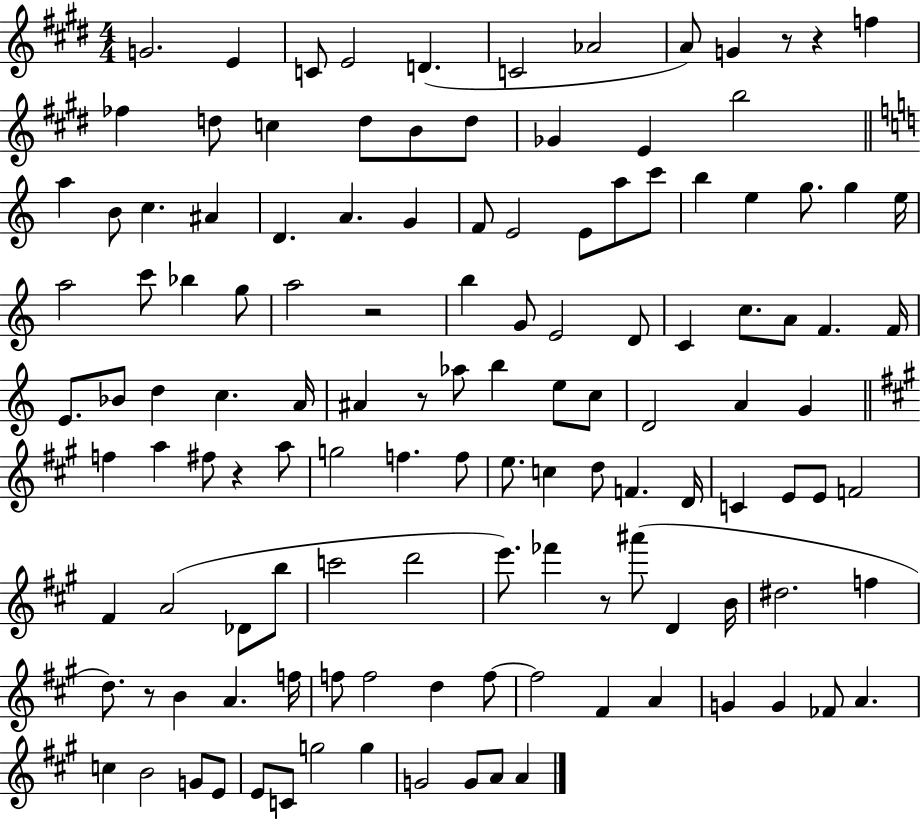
{
  \clef treble
  \numericTimeSignature
  \time 4/4
  \key e \major
  g'2. e'4 | c'8 e'2 d'4.( | c'2 aes'2 | a'8) g'4 r8 r4 f''4 | \break fes''4 d''8 c''4 d''8 b'8 d''8 | ges'4 e'4 b''2 | \bar "||" \break \key c \major a''4 b'8 c''4. ais'4 | d'4. a'4. g'4 | f'8 e'2 e'8 a''8 c'''8 | b''4 e''4 g''8. g''4 e''16 | \break a''2 c'''8 bes''4 g''8 | a''2 r2 | b''4 g'8 e'2 d'8 | c'4 c''8. a'8 f'4. f'16 | \break e'8. bes'8 d''4 c''4. a'16 | ais'4 r8 aes''8 b''4 e''8 c''8 | d'2 a'4 g'4 | \bar "||" \break \key a \major f''4 a''4 fis''8 r4 a''8 | g''2 f''4. f''8 | e''8. c''4 d''8 f'4. d'16 | c'4 e'8 e'8 f'2 | \break fis'4 a'2( des'8 b''8 | c'''2 d'''2 | e'''8.) fes'''4 r8 ais'''8( d'4 b'16 | dis''2. f''4 | \break d''8.) r8 b'4 a'4. f''16 | f''8 f''2 d''4 f''8~ | f''2 fis'4 a'4 | g'4 g'4 fes'8 a'4. | \break c''4 b'2 g'8 e'8 | e'8 c'8 g''2 g''4 | g'2 g'8 a'8 a'4 | \bar "|."
}